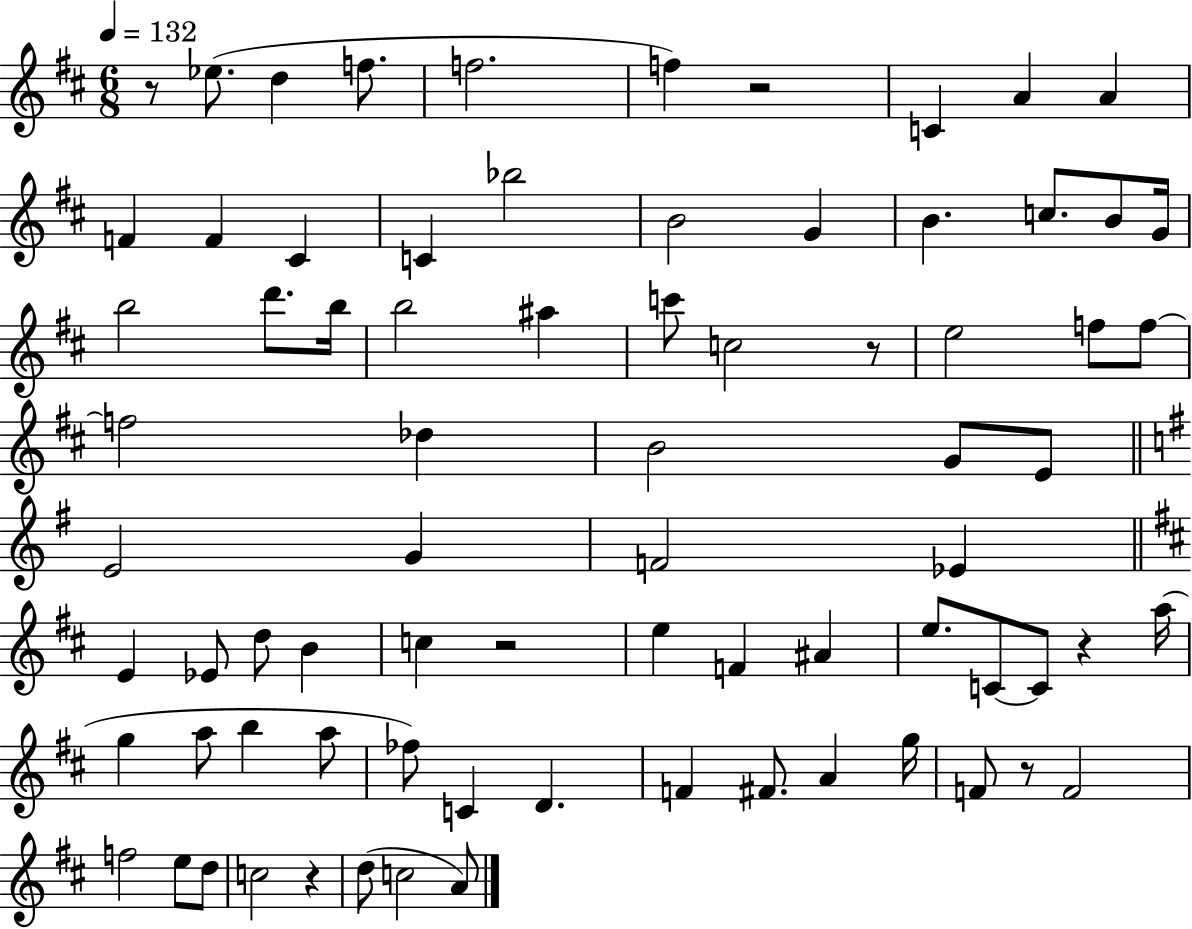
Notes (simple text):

R/e Eb5/e. D5/q F5/e. F5/h. F5/q R/h C4/q A4/q A4/q F4/q F4/q C#4/q C4/q Bb5/h B4/h G4/q B4/q. C5/e. B4/e G4/s B5/h D6/e. B5/s B5/h A#5/q C6/e C5/h R/e E5/h F5/e F5/e F5/h Db5/q B4/h G4/e E4/e E4/h G4/q F4/h Eb4/q E4/q Eb4/e D5/e B4/q C5/q R/h E5/q F4/q A#4/q E5/e. C4/e C4/e R/q A5/s G5/q A5/e B5/q A5/e Fb5/e C4/q D4/q. F4/q F#4/e. A4/q G5/s F4/e R/e F4/h F5/h E5/e D5/e C5/h R/q D5/e C5/h A4/e